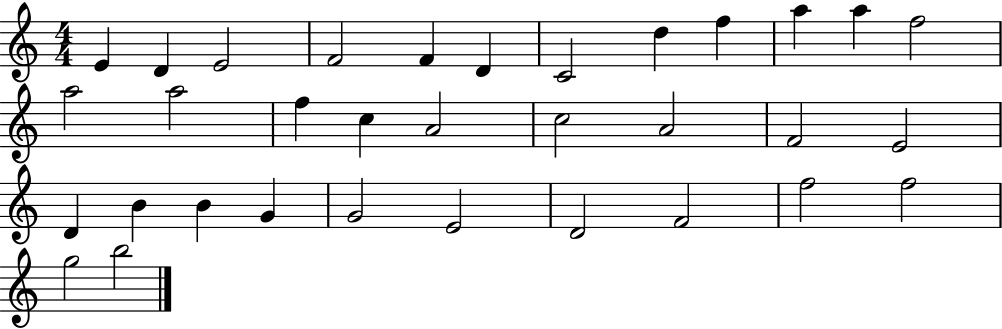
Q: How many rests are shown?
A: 0